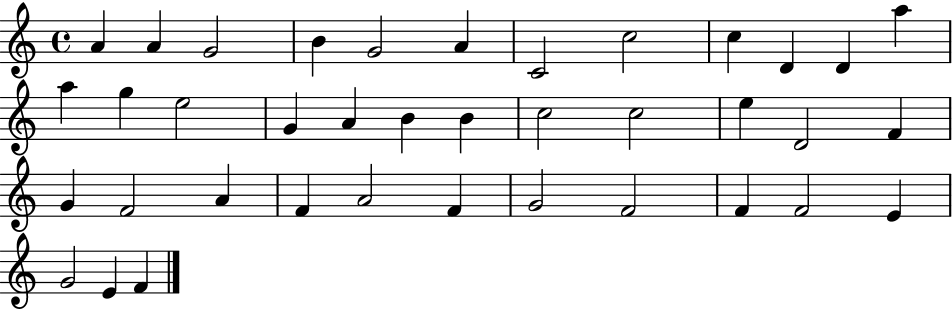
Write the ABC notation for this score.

X:1
T:
M:C
L:1/8
K:C
A2 A2 G4 | B2 G4 A2 | C4 c4 | c2 D2 D2 a2 |
a2 g2 e4 | G2 A2 B2 B2 | c4 c4 | e2 D4 F2 |
G2 F4 A2 | F2 A4 F2 | G4 F4 | F2 F4 E2 |
G4 E2 F2 |]